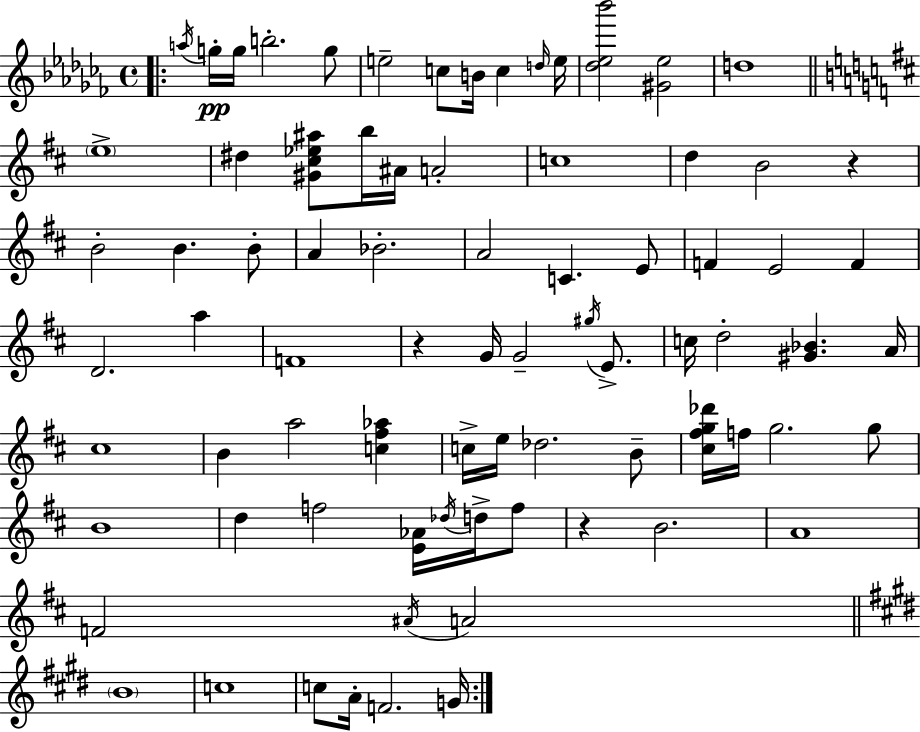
{
  \clef treble
  \time 4/4
  \defaultTimeSignature
  \key aes \minor
  \repeat volta 2 { \bar ".|:" \acciaccatura { a''16 }\pp g''16-. g''16 b''2.-. g''8 | e''2-- c''8 b'16 c''4 \grace { d''16 } e''16 | <des'' ees'' bes'''>2 <gis' ees''>2 | d''1 | \break \bar "||" \break \key d \major \parenthesize e''1-> | dis''4 <gis' cis'' ees'' ais''>8 b''16 ais'16 a'2-. | c''1 | d''4 b'2 r4 | \break b'2-. b'4. b'8-. | a'4 bes'2.-. | a'2 c'4. e'8 | f'4 e'2 f'4 | \break d'2. a''4 | f'1 | r4 g'16 g'2-- \acciaccatura { gis''16 } e'8.-> | c''16 d''2-. <gis' bes'>4. a'16 | \break cis''1 | b'4 a''2 <c'' fis'' aes''>4 | c''16-> e''16 des''2. b'8-- | <cis'' fis'' g'' des'''>16 f''16 g''2. g''8 | \break b'1 | d''4 f''2 <e' aes'>16 \acciaccatura { des''16 } d''16-> f''8 | r4 b'2. | a'1 | \break f'2 \acciaccatura { ais'16 } a'2 | \bar "||" \break \key e \major \parenthesize b'1 | c''1 | c''8 a'16-. f'2. g'16 | }
}